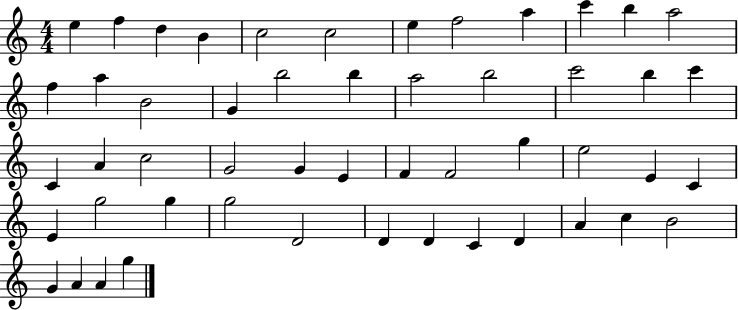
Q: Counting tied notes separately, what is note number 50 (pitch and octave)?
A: A4